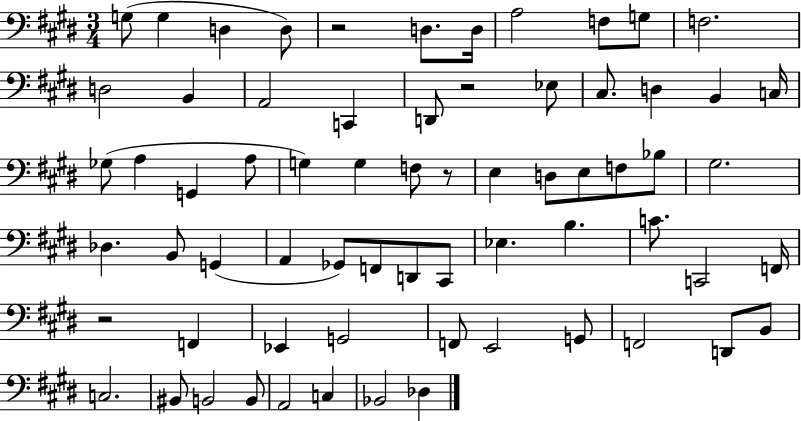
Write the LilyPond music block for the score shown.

{
  \clef bass
  \numericTimeSignature
  \time 3/4
  \key e \major
  g8( g4 d4 d8) | r2 d8. d16 | a2 f8 g8 | f2. | \break d2 b,4 | a,2 c,4 | d,8 r2 ees8 | cis8. d4 b,4 c16 | \break ges8( a4 g,4 a8 | g4) g4 f8 r8 | e4 d8 e8 f8 bes8 | gis2. | \break des4. b,8 g,4( | a,4 ges,8) f,8 d,8 cis,8 | ees4. b4. | c'8. c,2 f,16 | \break r2 f,4 | ees,4 g,2 | f,8 e,2 g,8 | f,2 d,8 b,8 | \break c2. | bis,8 b,2 b,8 | a,2 c4 | bes,2 des4 | \break \bar "|."
}